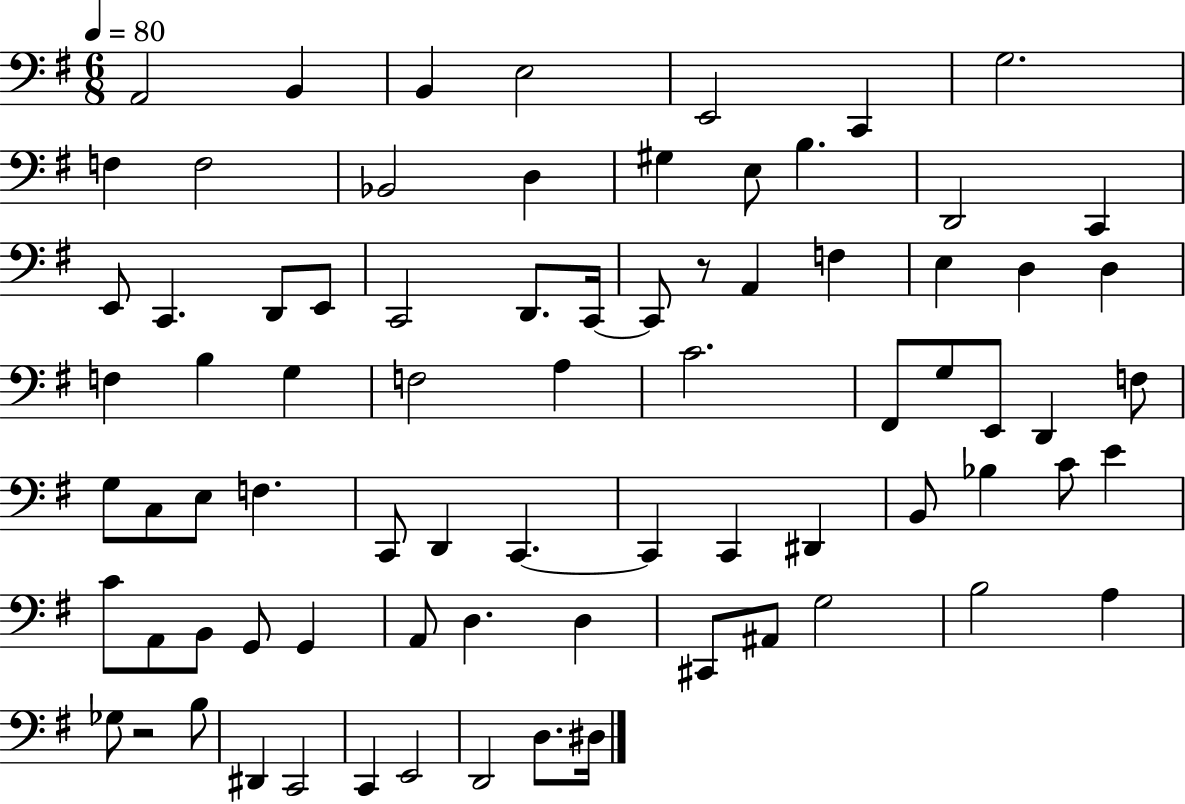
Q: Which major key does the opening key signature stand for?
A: G major